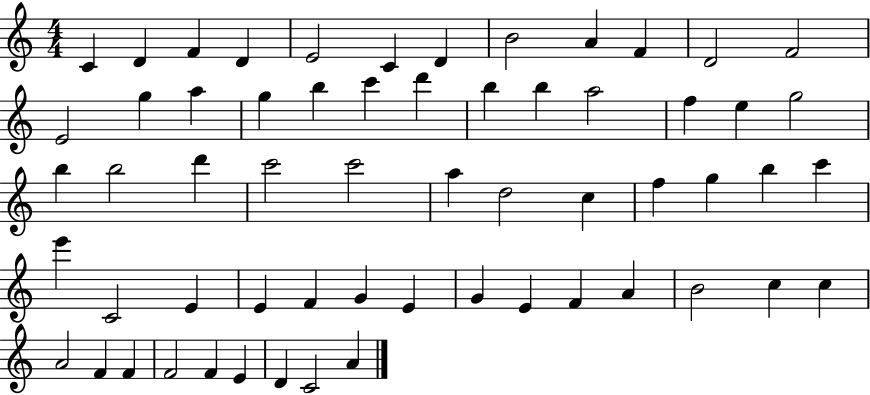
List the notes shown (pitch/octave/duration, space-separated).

C4/q D4/q F4/q D4/q E4/h C4/q D4/q B4/h A4/q F4/q D4/h F4/h E4/h G5/q A5/q G5/q B5/q C6/q D6/q B5/q B5/q A5/h F5/q E5/q G5/h B5/q B5/h D6/q C6/h C6/h A5/q D5/h C5/q F5/q G5/q B5/q C6/q E6/q C4/h E4/q E4/q F4/q G4/q E4/q G4/q E4/q F4/q A4/q B4/h C5/q C5/q A4/h F4/q F4/q F4/h F4/q E4/q D4/q C4/h A4/q